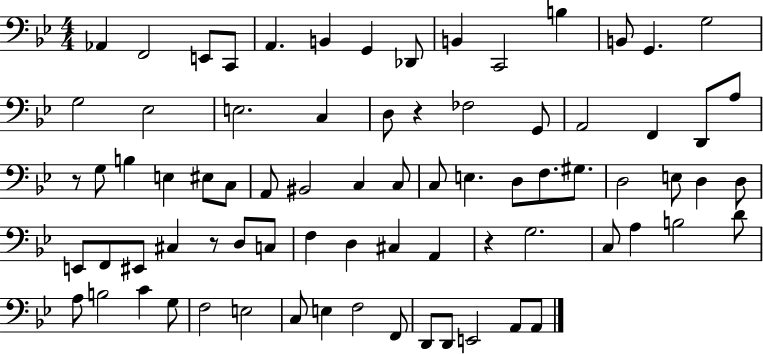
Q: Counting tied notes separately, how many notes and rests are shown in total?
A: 77